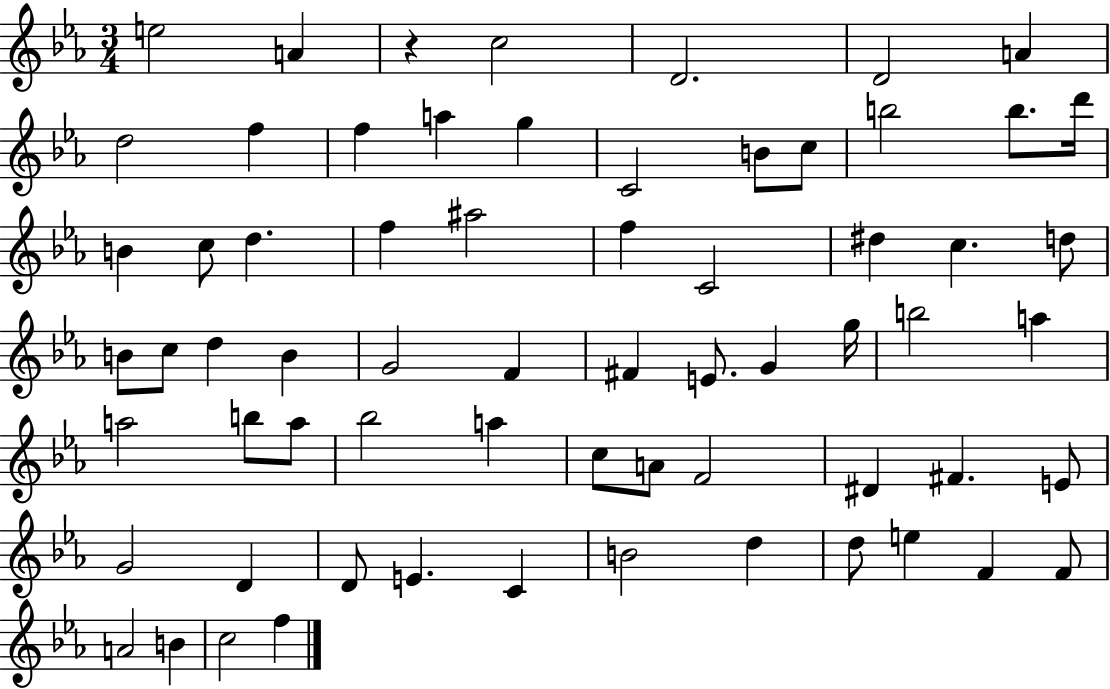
E5/h A4/q R/q C5/h D4/h. D4/h A4/q D5/h F5/q F5/q A5/q G5/q C4/h B4/e C5/e B5/h B5/e. D6/s B4/q C5/e D5/q. F5/q A#5/h F5/q C4/h D#5/q C5/q. D5/e B4/e C5/e D5/q B4/q G4/h F4/q F#4/q E4/e. G4/q G5/s B5/h A5/q A5/h B5/e A5/e Bb5/h A5/q C5/e A4/e F4/h D#4/q F#4/q. E4/e G4/h D4/q D4/e E4/q. C4/q B4/h D5/q D5/e E5/q F4/q F4/e A4/h B4/q C5/h F5/q